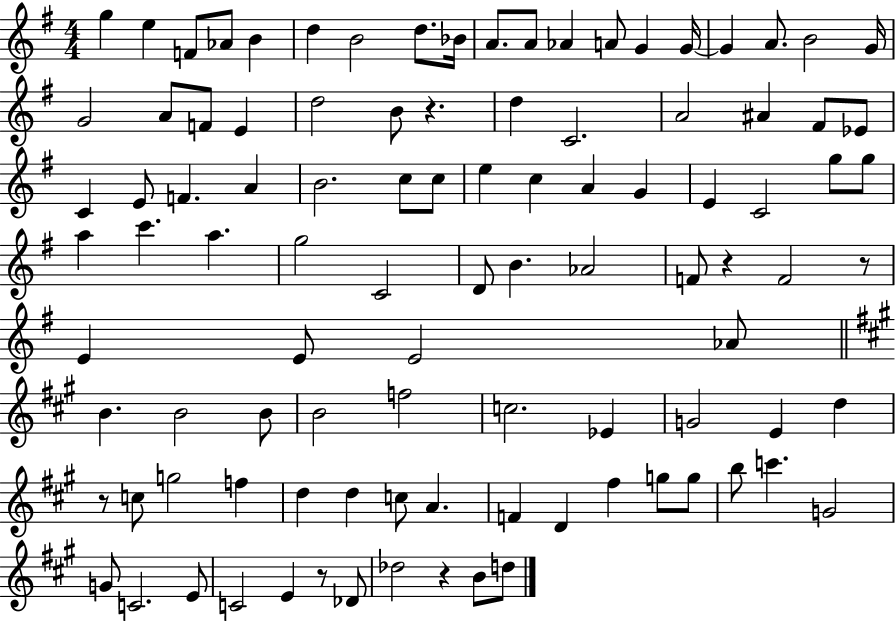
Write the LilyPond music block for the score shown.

{
  \clef treble
  \numericTimeSignature
  \time 4/4
  \key g \major
  g''4 e''4 f'8 aes'8 b'4 | d''4 b'2 d''8. bes'16 | a'8. a'8 aes'4 a'8 g'4 g'16~ | g'4 a'8. b'2 g'16 | \break g'2 a'8 f'8 e'4 | d''2 b'8 r4. | d''4 c'2. | a'2 ais'4 fis'8 ees'8 | \break c'4 e'8 f'4. a'4 | b'2. c''8 c''8 | e''4 c''4 a'4 g'4 | e'4 c'2 g''8 g''8 | \break a''4 c'''4. a''4. | g''2 c'2 | d'8 b'4. aes'2 | f'8 r4 f'2 r8 | \break e'4 e'8 e'2 aes'8 | \bar "||" \break \key a \major b'4. b'2 b'8 | b'2 f''2 | c''2. ees'4 | g'2 e'4 d''4 | \break r8 c''8 g''2 f''4 | d''4 d''4 c''8 a'4. | f'4 d'4 fis''4 g''8 g''8 | b''8 c'''4. g'2 | \break g'8 c'2. e'8 | c'2 e'4 r8 des'8 | des''2 r4 b'8 d''8 | \bar "|."
}